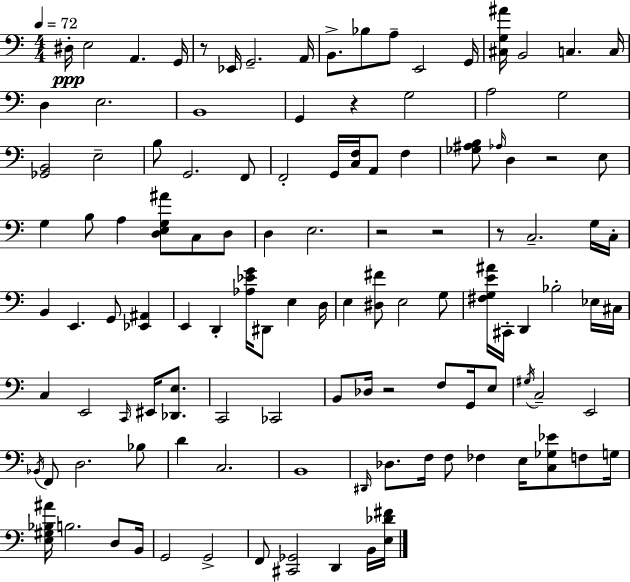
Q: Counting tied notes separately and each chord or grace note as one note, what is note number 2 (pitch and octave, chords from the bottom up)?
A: E3